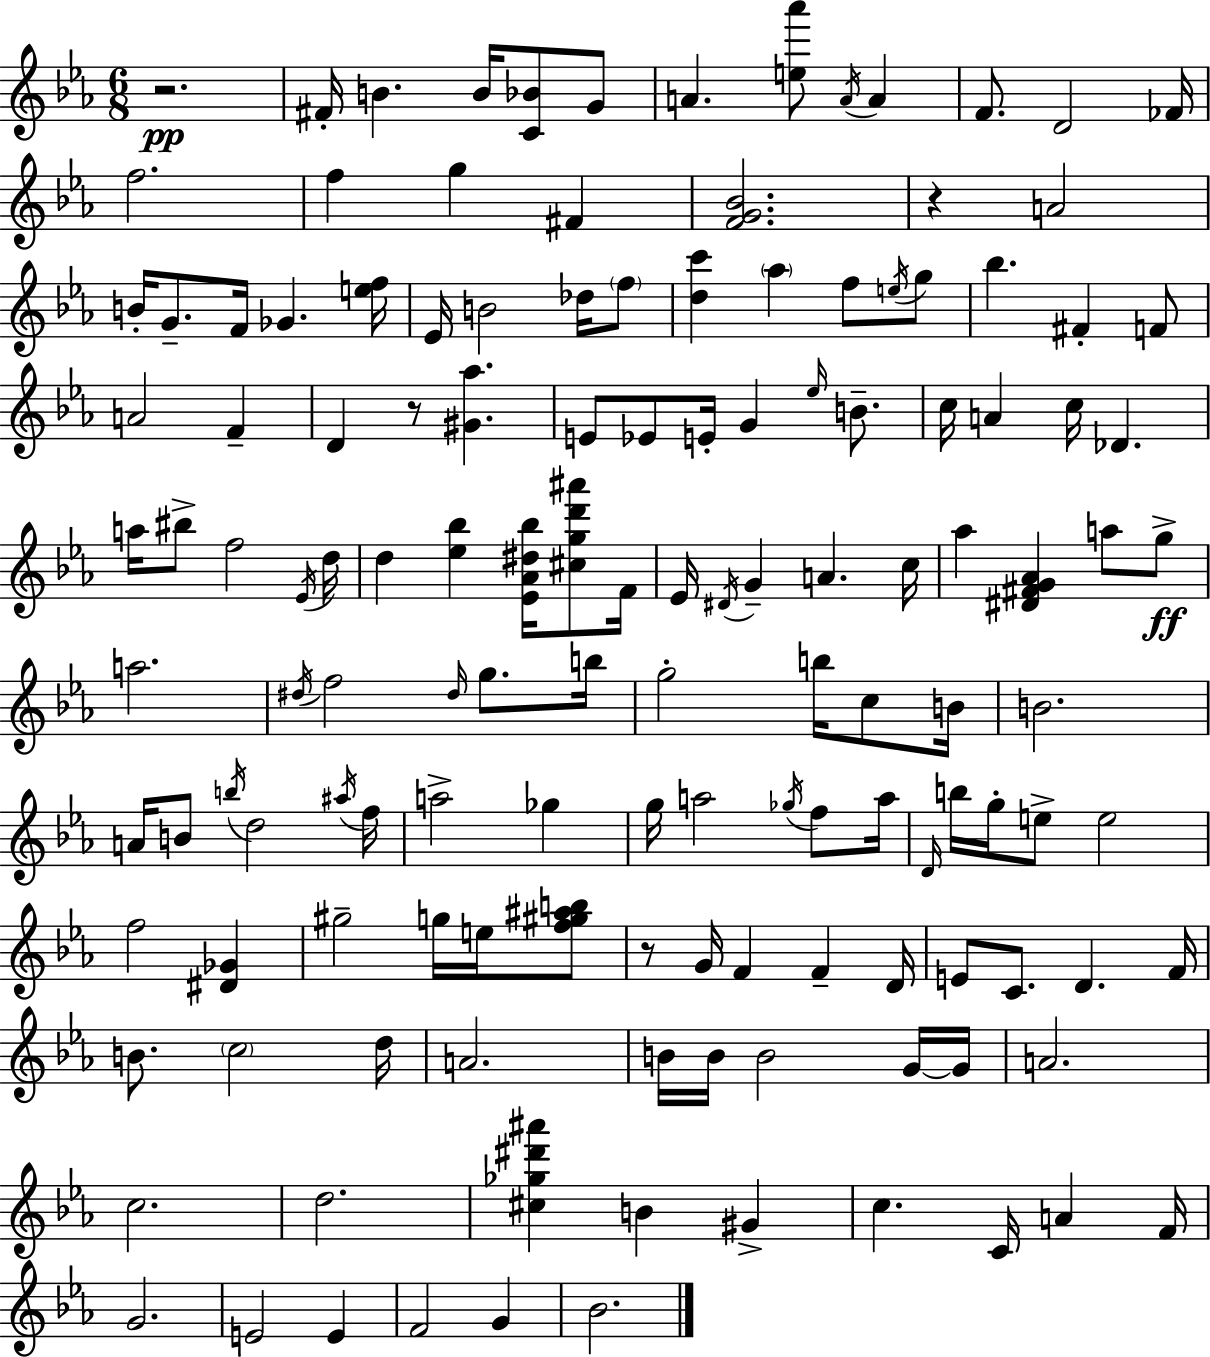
R/h. F#4/s B4/q. B4/s [C4,Bb4]/e G4/e A4/q. [E5,Ab6]/e {A4/s} A4/q F4/e. D4/h Fb4/s F5/h. F5/q G5/q F#4/q [F4,G4,Bb4]/h. R/q A4/h B4/s G4/e. F4/s Gb4/q. [E5,F5]/s Eb4/s B4/h Db5/s F5/e [D5,C6]/q Ab5/q F5/e {E5/s} G5/e Bb5/q. F#4/q F4/e A4/h F4/q D4/q R/e [G#4,Ab5]/q. E4/e Eb4/e E4/s G4/q {Eb5/s} B4/e. C5/s A4/q C5/s Db4/q. A5/s B#5/e F5/h {Eb4/s} D5/s D5/q [Eb5,Bb5]/q [Eb4,Ab4,D#5,Bb5]/s [C#5,G5,D6,A#6]/e F4/s Eb4/s {D#4/s} G4/q A4/q. C5/s Ab5/q [D#4,F#4,G4,Ab4]/q A5/e G5/e A5/h. {D#5/s} F5/h {D#5/s} G5/e. B5/s G5/h B5/s C5/e B4/s B4/h. A4/s B4/e {B5/s} D5/h {A#5/s} F5/s A5/h Gb5/q G5/s A5/h {Gb5/s} F5/e A5/s {D4/s} B5/s G5/s E5/e E5/h F5/h [D#4,Gb4]/q G#5/h G5/s E5/s [F5,G#5,A#5,B5]/e R/e G4/s F4/q F4/q D4/s E4/e C4/e. D4/q. F4/s B4/e. C5/h D5/s A4/h. B4/s B4/s B4/h G4/s G4/s A4/h. C5/h. D5/h. [C#5,Gb5,D#6,A#6]/q B4/q G#4/q C5/q. C4/s A4/q F4/s G4/h. E4/h E4/q F4/h G4/q Bb4/h.